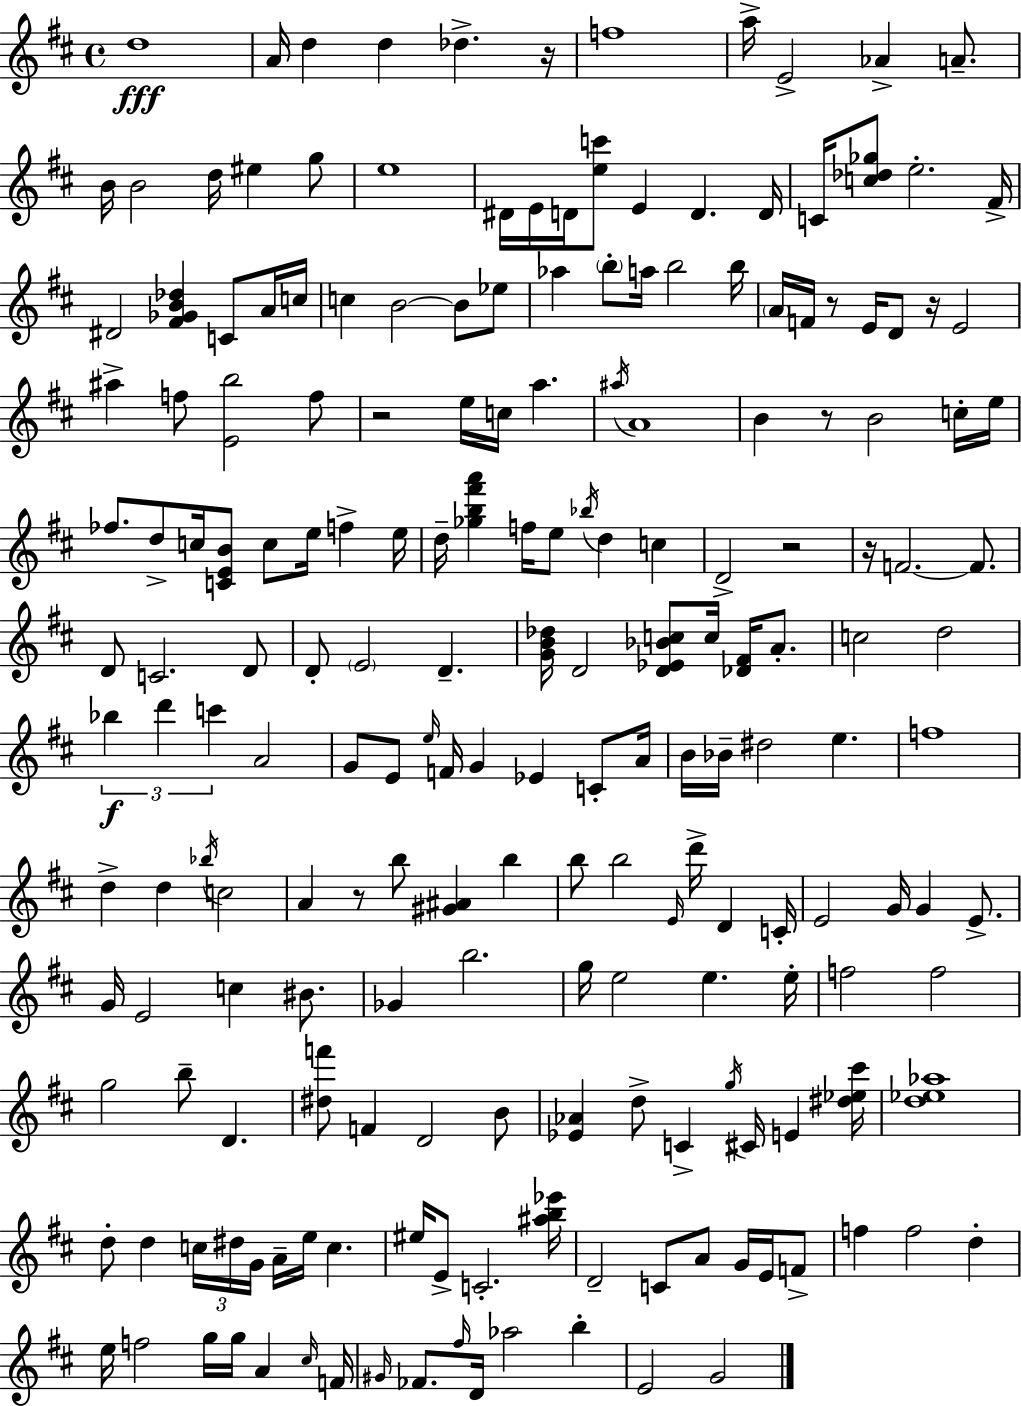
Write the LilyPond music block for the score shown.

{
  \clef treble
  \time 4/4
  \defaultTimeSignature
  \key d \major
  d''1\fff | a'16 d''4 d''4 des''4.-> r16 | f''1 | a''16-> e'2-> aes'4-> a'8.-- | \break b'16 b'2 d''16 eis''4 g''8 | e''1 | dis'16 e'16 d'16 <e'' c'''>8 e'4 d'4. d'16 | c'16 <c'' des'' ges''>8 e''2.-. fis'16-> | \break dis'2 <fis' ges' b' des''>4 c'8 a'16 c''16 | c''4 b'2~ b'8 ees''8 | aes''4 \parenthesize b''8-. a''16 b''2 b''16 | \parenthesize a'16 f'16 r8 e'16 d'8 r16 e'2 | \break ais''4-> f''8 <e' b''>2 f''8 | r2 e''16 c''16 a''4. | \acciaccatura { ais''16 } a'1 | b'4 r8 b'2 c''16-. e''16 | \break fes''8. d''8-> c''16 <c' e' b'>8 c''8 e''16 f''4-> e''16 | d''16-- <ges'' b'' fis''' a'''>4 f''16 e''8 \acciaccatura { bes''16 } d''4 c''4 | d'2-> r2 | r16 f'2.~ f'8. | \break d'8 c'2. d'8 | d'8-. \parenthesize e'2 d'4.-- | <g' b' des''>16 d'2 <d' ees' bes' c''>8 c''16 <des' fis'>16 a'8.-. | c''2 d''2 | \break \tuplet 3/2 { bes''4\f d'''4 c'''4 } a'2 | g'8 e'8 \grace { e''16 } f'16 g'4 ees'4 c'8-. a'16 | b'16 bes'16-- dis''2 e''4. | f''1 | \break d''4-> d''4 \acciaccatura { bes''16 } c''2 | a'4 r8 b''8 <gis' ais'>4 b''4 | b''8 b''2 \grace { e'16 } d'''16-> d'4 c'16-. | e'2 g'16 g'4 e'8.-> | \break g'16 e'2 c''4 bis'8. | ges'4 b''2. | g''16 e''2 e''4. e''16-. | f''2 f''2 | \break g''2 b''8-- d'4. | <dis'' f'''>8 f'4 d'2 b'8 | <ees' aes'>4 d''8-> c'4-> \acciaccatura { g''16 } cis'16 e'4 <dis'' ees'' cis'''>16 | <d'' ees'' aes''>1 | \break d''8-. d''4 \tuplet 3/2 { c''16 dis''16 g'16 } a'16-- e''16 c''4. | eis''16 e'8-> c'2.-. <ais'' b'' ees'''>16 | d'2-- c'8 a'8 g'16 e'16 f'8-> | f''4 f''2 d''4-. | \break e''16 f''2 g''16 g''16 a'4 \grace { cis''16 } f'16 | \grace { gis'16 } fes'8. \grace { fis''16 } d'16 aes''2 b''4-. | e'2 g'2 | \bar "|."
}